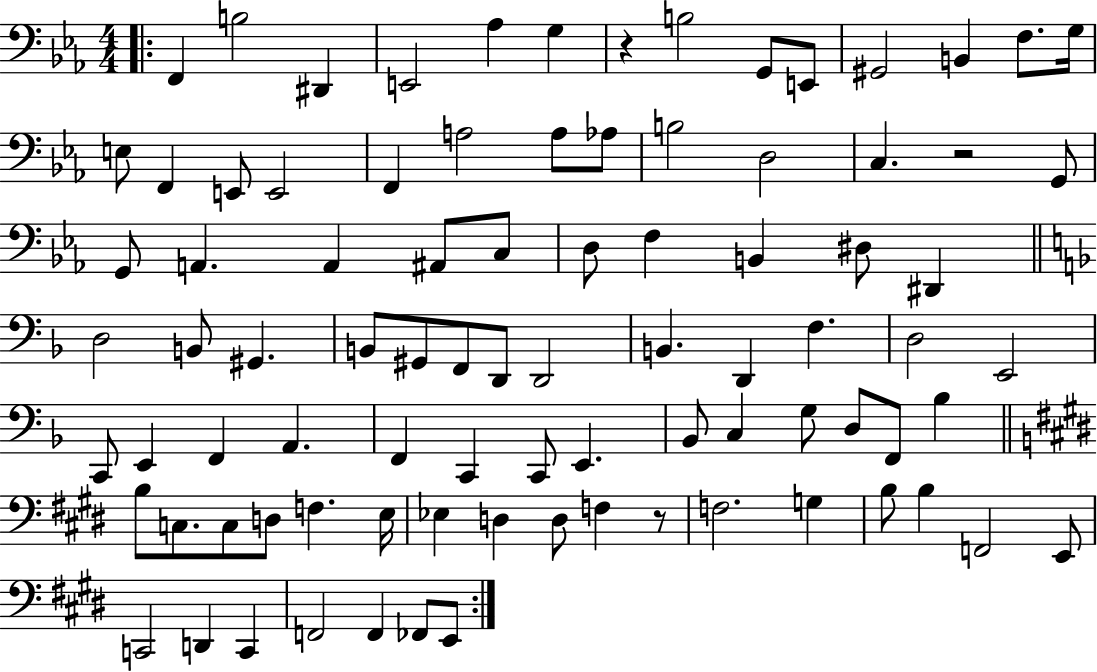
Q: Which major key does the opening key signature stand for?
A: Eb major